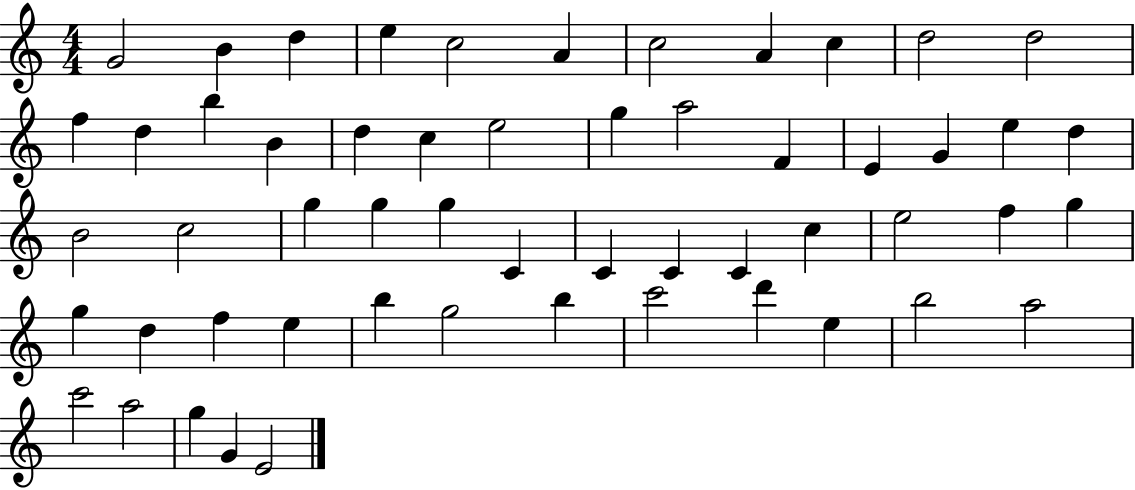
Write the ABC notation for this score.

X:1
T:
M:4/4
L:1/8
K:C
G4 B2 d2 | e2 c4 A2 | c4 A2 c2 | d4 d4 |
f2 d2 b2 B2 | d2 c2 e4 | g2 a4 F2 | E2 G2 e2 d2 |
B4 c4 | g2 g2 g2 C2 | C2 C2 C2 c2 | e4 f2 g2 |
g2 d2 f2 e2 | b2 g4 b2 | c'4 d'2 e2 | b4 a4 |
c'4 a4 | g2 G2 E4 |]